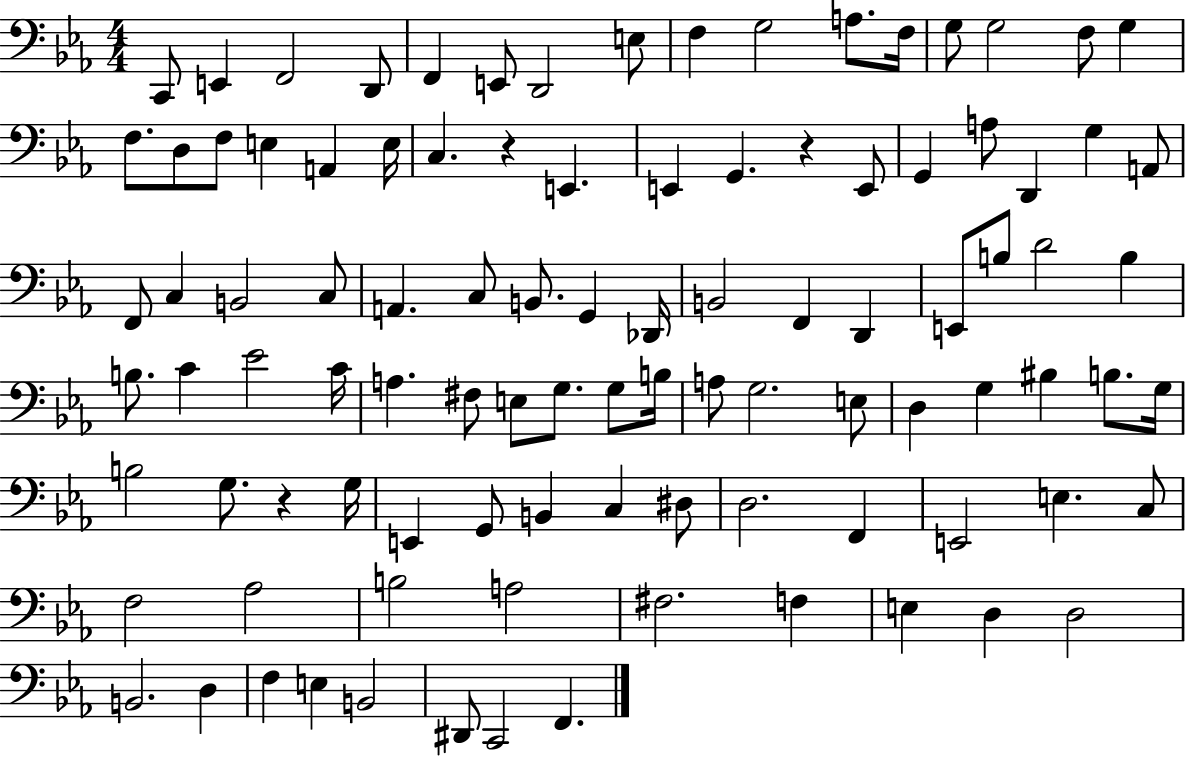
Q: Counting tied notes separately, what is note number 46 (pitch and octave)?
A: B3